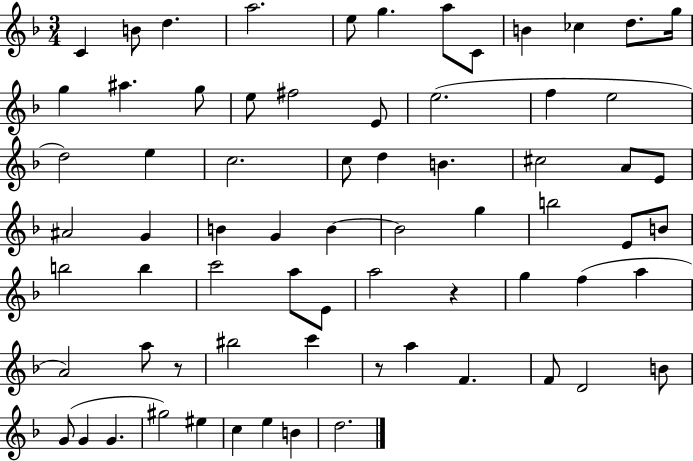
C4/q B4/e D5/q. A5/h. E5/e G5/q. A5/e C4/e B4/q Cb5/q D5/e. G5/s G5/q A#5/q. G5/e E5/e F#5/h E4/e E5/h. F5/q E5/h D5/h E5/q C5/h. C5/e D5/q B4/q. C#5/h A4/e E4/e A#4/h G4/q B4/q G4/q B4/q B4/h G5/q B5/h E4/e B4/e B5/h B5/q C6/h A5/e E4/e A5/h R/q G5/q F5/q A5/q A4/h A5/e R/e B#5/h C6/q R/e A5/q F4/q. F4/e D4/h B4/e G4/e G4/q G4/q. G#5/h E#5/q C5/q E5/q B4/q D5/h.